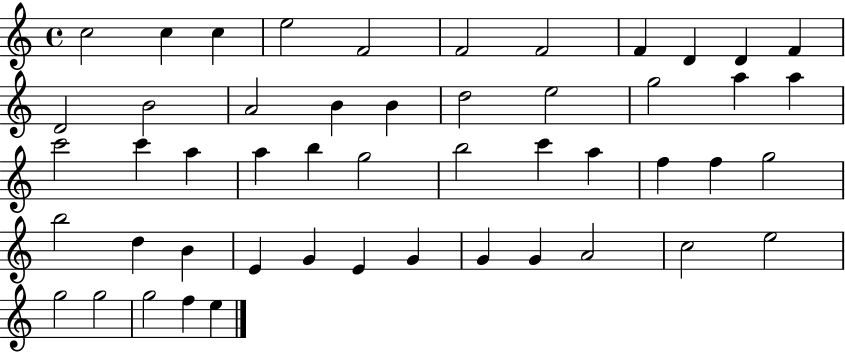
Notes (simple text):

C5/h C5/q C5/q E5/h F4/h F4/h F4/h F4/q D4/q D4/q F4/q D4/h B4/h A4/h B4/q B4/q D5/h E5/h G5/h A5/q A5/q C6/h C6/q A5/q A5/q B5/q G5/h B5/h C6/q A5/q F5/q F5/q G5/h B5/h D5/q B4/q E4/q G4/q E4/q G4/q G4/q G4/q A4/h C5/h E5/h G5/h G5/h G5/h F5/q E5/q